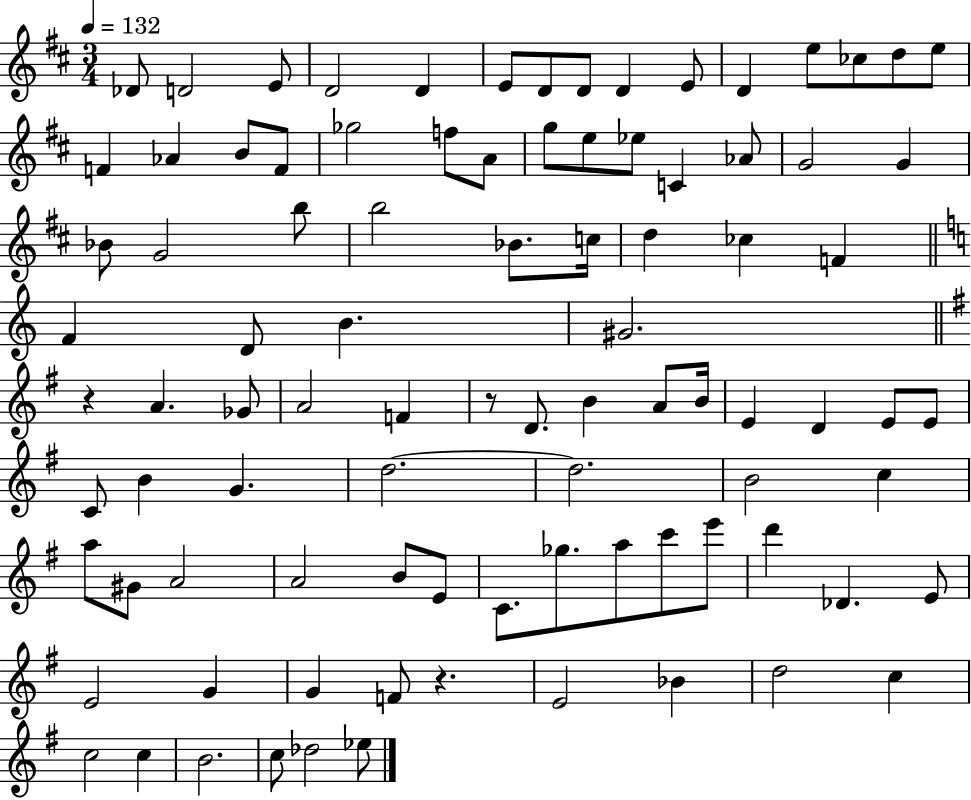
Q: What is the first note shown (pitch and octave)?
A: Db4